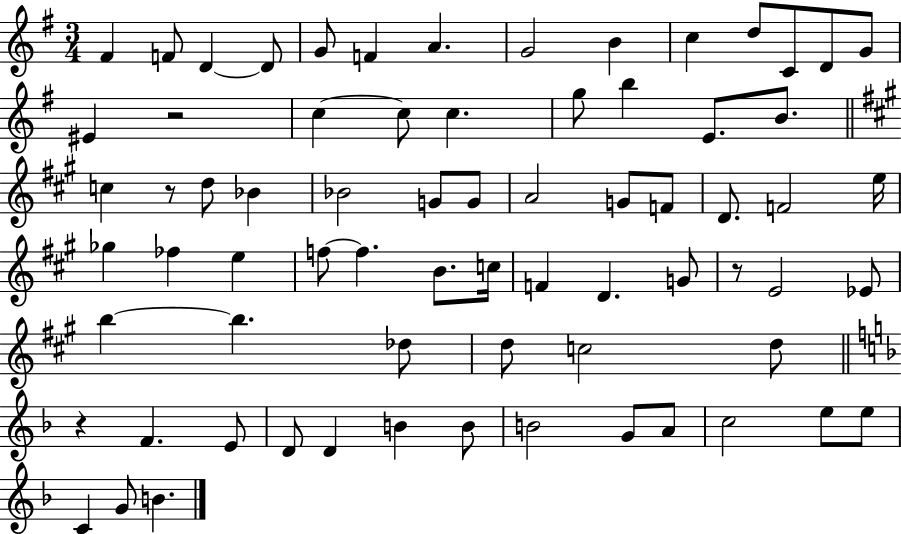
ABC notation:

X:1
T:
M:3/4
L:1/8
K:G
F2 =F D2- D | G =F2 A3 | G4 B2 | c2 d C D G |
^E2 z4 | c2- c c3 | g b2 E3/2 B3/2 ||
K:A
=c2 z d _B2 | _B4 =G =G | A4 =G =F | D3/2 =F4 e/2 |
_g2 _f2 e2 | =f- =f3 B3/2 =c/2 | =F2 D3 =G | z E4 _E |
b2- b3 _d | d =c4 d ||
K:F
z2 F3 E | D D2 =B2 =B | =B4 G A | c4 e e |
C2 G =B3 |]